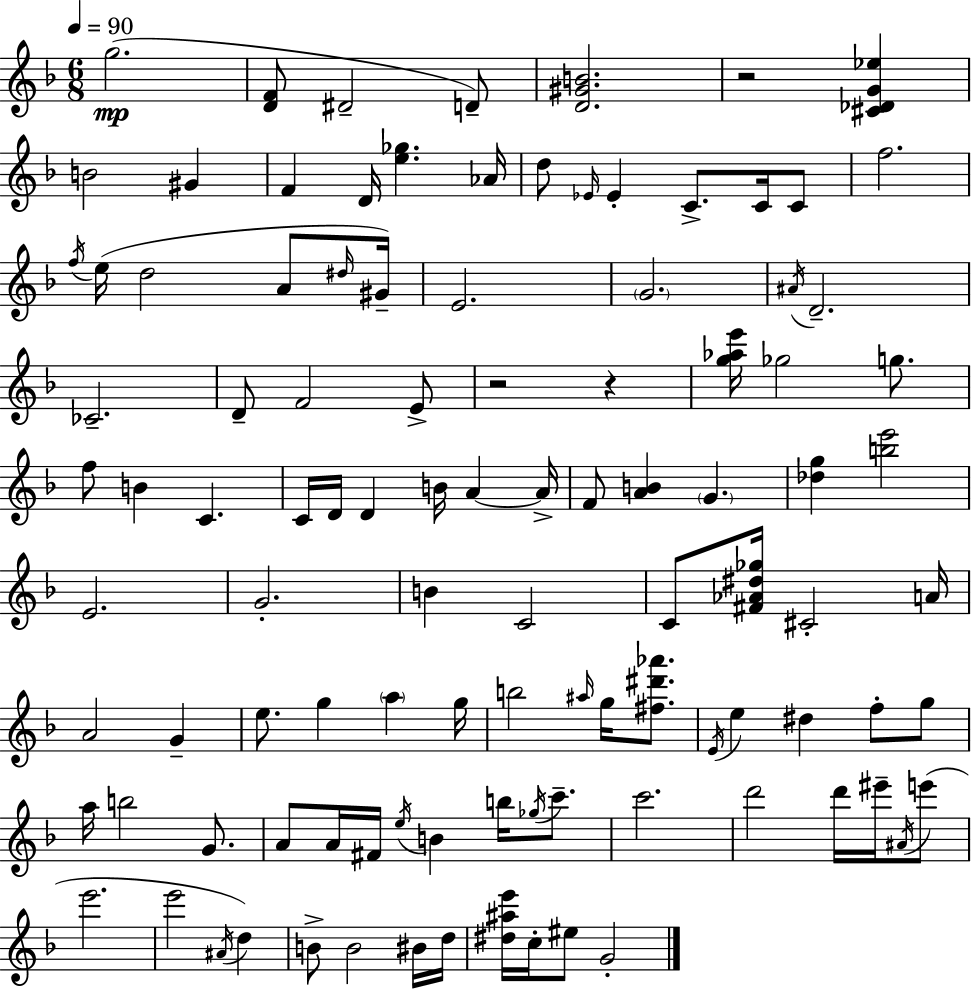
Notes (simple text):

G5/h. [D4,F4]/e D#4/h D4/e [D4,G#4,B4]/h. R/h [C#4,Db4,G4,Eb5]/q B4/h G#4/q F4/q D4/s [E5,Gb5]/q. Ab4/s D5/e {Eb4/s} Eb4/q C4/e. C4/s C4/e F5/h. {F5/s} E5/s D5/h A4/e {D#5/s} G#4/s E4/h. G4/h. {A#4/s} D4/h. Cb4/h. D4/e F4/h E4/e R/h R/q [G5,Ab5,E6]/s Gb5/h G5/e. F5/e B4/q C4/q. C4/s D4/s D4/q B4/s A4/q A4/s F4/e [A4,B4]/q G4/q. [Db5,G5]/q [B5,E6]/h E4/h. G4/h. B4/q C4/h C4/e [F#4,Ab4,D#5,Gb5]/s C#4/h A4/s A4/h G4/q E5/e. G5/q A5/q G5/s B5/h {A#5/s} G5/s [F#5,D#6,Ab6]/e. {E4/s} E5/q D#5/q F5/e G5/e A5/s B5/h G4/e. A4/e A4/s F#4/s {E5/s} B4/q B5/s {Gb5/s} C6/e. C6/h. D6/h D6/s E#6/s {A#4/s} E6/e E6/h. E6/h {A#4/s} D5/q B4/e B4/h B#4/s D5/s [D#5,A#5,E6]/s C5/s E#5/e G4/h